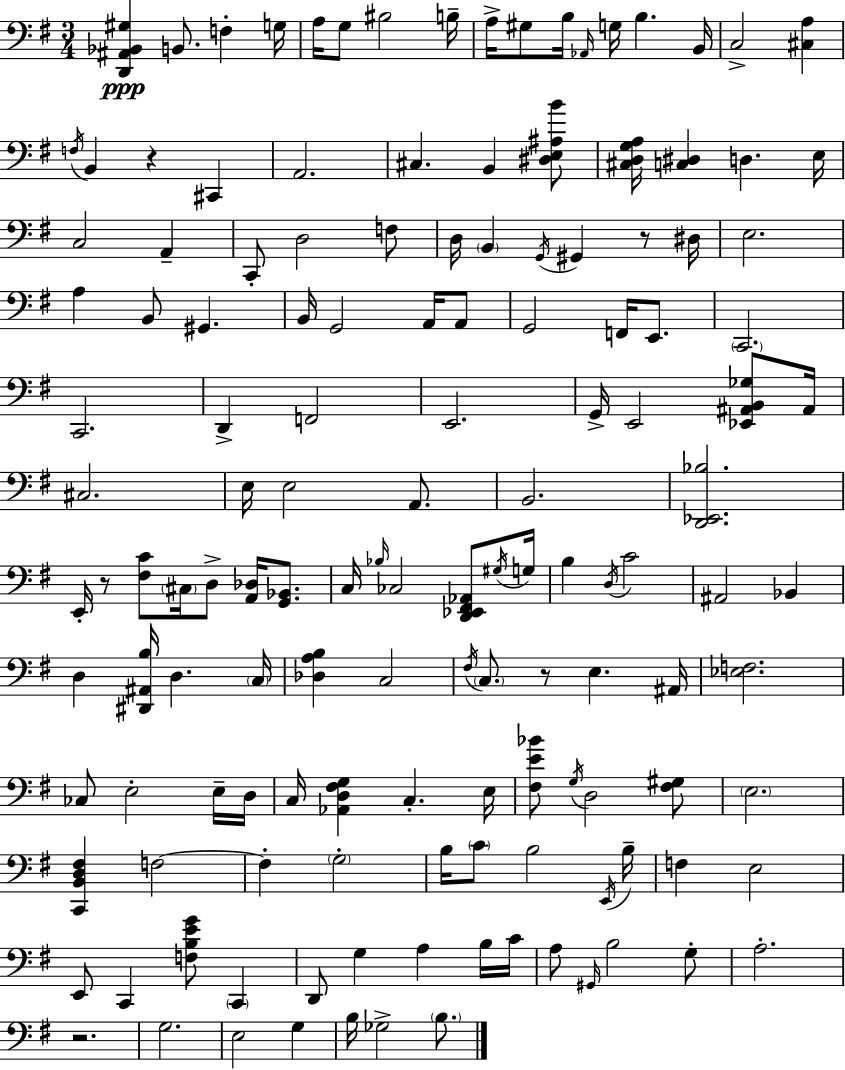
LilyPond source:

{
  \clef bass
  \numericTimeSignature
  \time 3/4
  \key e \minor
  <d, ais, bes, gis>4\ppp b,8. f4-. g16 | a16 g8 bis2 b16-- | a16-> gis8 b16 \grace { aes,16 } g16 b4. b,16 | c2-> <cis a>4 | \break \acciaccatura { f16 } b,4 r4 cis,4 | a,2. | cis4. b,4 <dis e ais b'>8 | <cis d g a>16 <c dis>4 d4. e16 | \break c2 a,4-- | c,8-. d2 f8 | d16 \parenthesize b,4 \acciaccatura { g,16 } gis,4 r8 dis16 | e2. | \break a4 b,8 gis,4. | b,16 g,2 a,16 a,8 | g,2 f,16 e,8. | \parenthesize c,2. | \break c,2. | d,4-> f,2 | e,2. | g,16-> e,2 <ees, ais, b, ges>8 ais,16 | \break cis2. | e16 e2 a,8. | b,2. | <d, ees, bes>2. | \break e,16-. r8 <fis c'>8 \parenthesize cis16 d8-> <a, des>16 <g, bes,>8. | c16 \grace { bes16 } ces2 <d, ees, fis, aes,>8 \acciaccatura { gis16 } g16 | b4 \acciaccatura { d16 } c'2 | ais,2 bes,4 | \break d4 <dis, ais, b>16 d4. \parenthesize c16 | <des a b>4 c2 | \acciaccatura { fis16 } \parenthesize c8. r8 e4. ais,16 | <ees f>2. | \break ces8 e2-. e16-- d16 | c16 <aes, d fis g>4 c4.-. e16 | <fis e' bes'>8 \acciaccatura { g16 } d2 <fis gis>8 | \parenthesize e2. | \break <c, b, d fis>4 f2~ | f4-. \parenthesize g2-. | b16 \parenthesize c'8 b2 \acciaccatura { e,16 } b16-- | f4 e2 | \break e,8 c,4 <f b e' g'>8 \parenthesize c,4 | d,8 g4 a4 b16 c'16 | a8 \grace { gis,16 } b2 g8-. | a2.-. | \break r2. | g2. | e2 g4 | b16 ges2-> \parenthesize b8. | \break \bar "|."
}